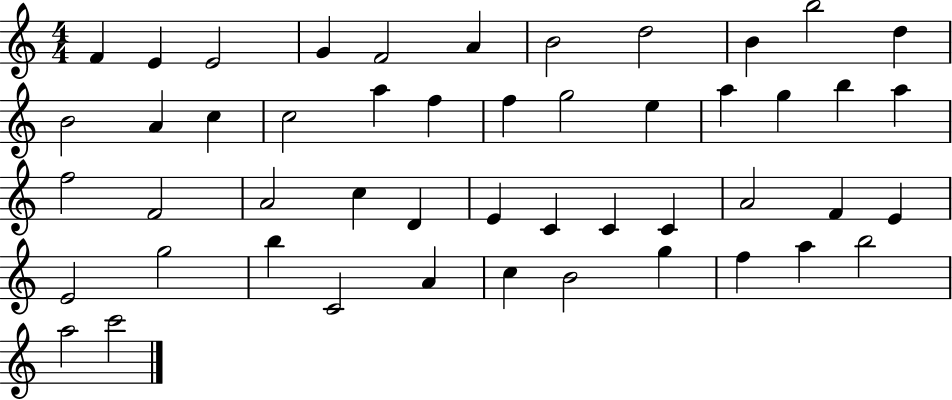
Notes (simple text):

F4/q E4/q E4/h G4/q F4/h A4/q B4/h D5/h B4/q B5/h D5/q B4/h A4/q C5/q C5/h A5/q F5/q F5/q G5/h E5/q A5/q G5/q B5/q A5/q F5/h F4/h A4/h C5/q D4/q E4/q C4/q C4/q C4/q A4/h F4/q E4/q E4/h G5/h B5/q C4/h A4/q C5/q B4/h G5/q F5/q A5/q B5/h A5/h C6/h